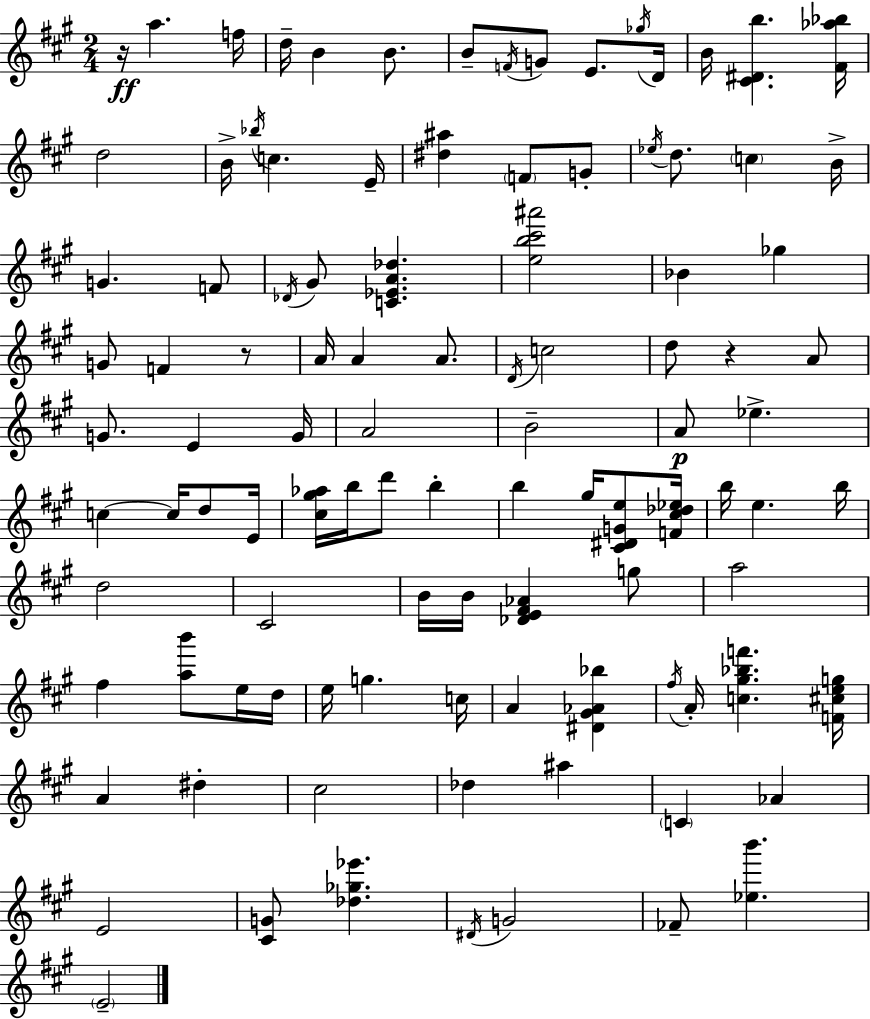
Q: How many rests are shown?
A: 3